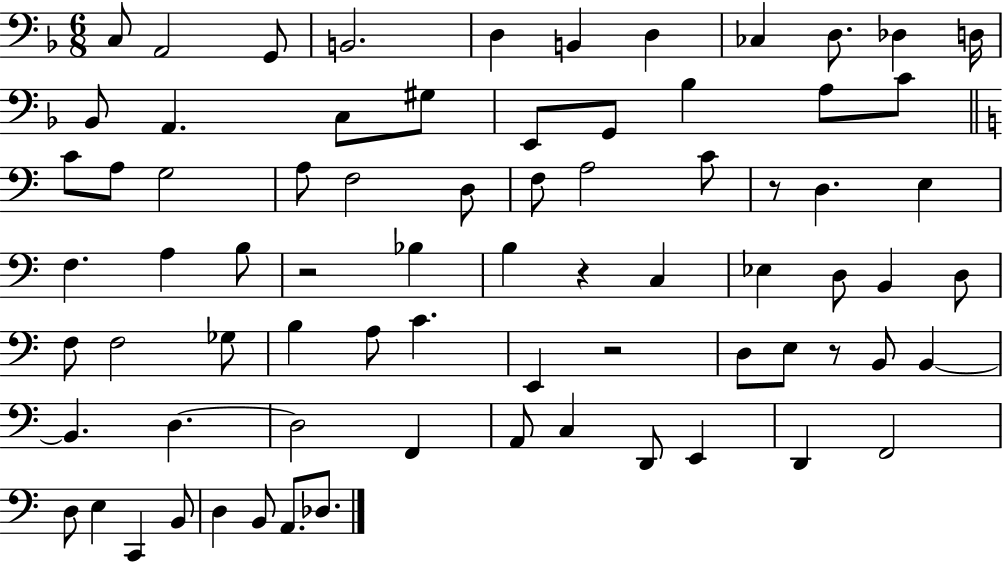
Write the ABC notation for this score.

X:1
T:
M:6/8
L:1/8
K:F clef=bass
C, A,,4 G,, | =B,,6 | D,2 =B,,2 D,2 | _C,2 D,3/2 _D,2 =D,/2 |
B,, A,,3 C, ^G, | E,, G,, B,2 A, C ||
K:C clef=bass
C A, G,4 | A, F,4 D, | F, A,4 C | z D,3 E,2 |
F,3 A,2 B, | z4 _B,2 | B,2 z2 C,2 | _E,2 D, B,,2 D, |
F, F,4 _G, | B,2 A, C3 | E,,2 z4 | D, E, z B,, B,,2- |
B,,3 D,3- | D,4 F,,2 | A,, C,2 D,, E,,2 | D,,2 F,,4 |
D, E,2 C,,2 B,, | D,2 B,, A,,3/2 _D,3/2 |]